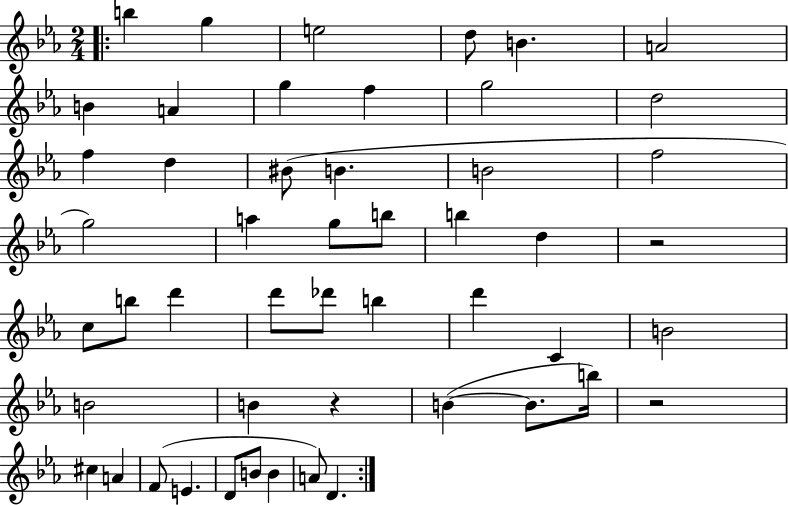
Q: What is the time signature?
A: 2/4